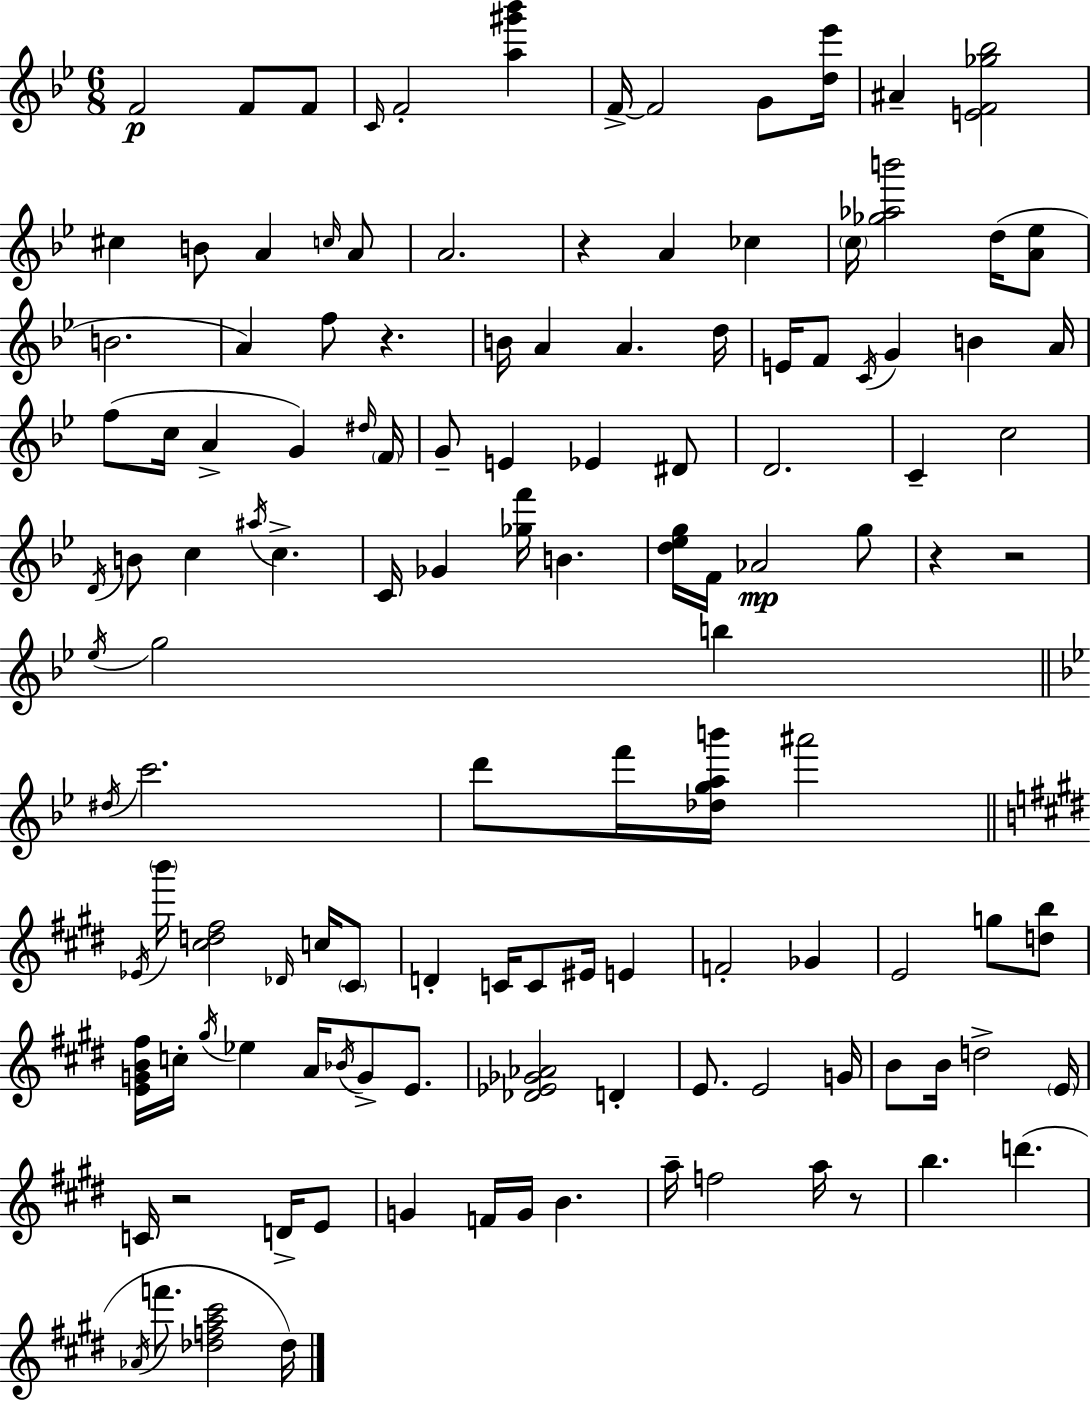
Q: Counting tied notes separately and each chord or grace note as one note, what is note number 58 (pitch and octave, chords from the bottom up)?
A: [Gb5,F6]